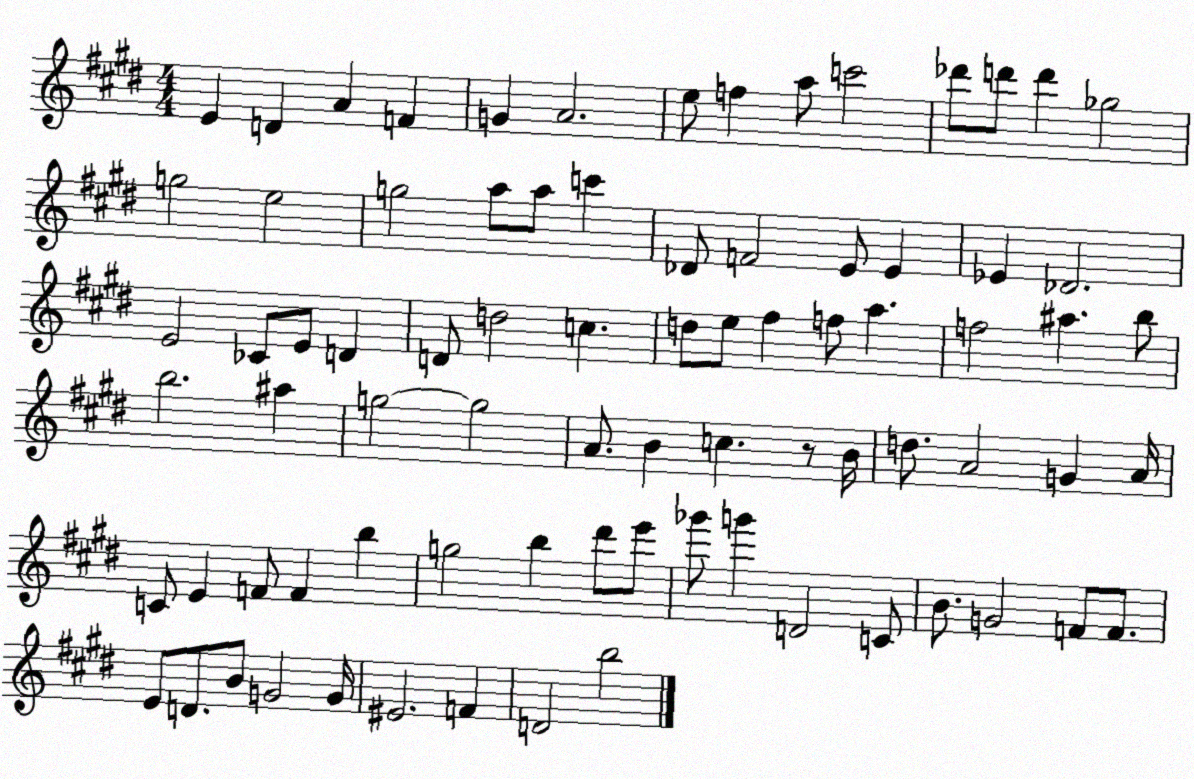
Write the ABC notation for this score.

X:1
T:
M:4/4
L:1/8
K:E
E2 =D2 A2 =F2 | =G2 A6 | e =f2 a =c'4 | _d' =d' =d'2 _g4 |
=g4 e4 | =g4 a a =c'2 | _D =F4 E E2 | _E2 _D6 |
E4 _C E =D2 | =D =d4 =c3 | =d e f2 =f a3 | =f4 ^a3 b |
b6 ^a2 | =g4- =g4 | A3/2 B2 =c3 z B/2 | =d3/2 A4 =G2 A/2 |
=C E2 =F =F2 b2 | =g4 b2 d' e' | _g' =g'2 =D4 =C | B3/2 =G4 =F =F3/2 |
E =D3/2 B =G4 =G/2 | ^E6 =F2 | =D4 b4 |]